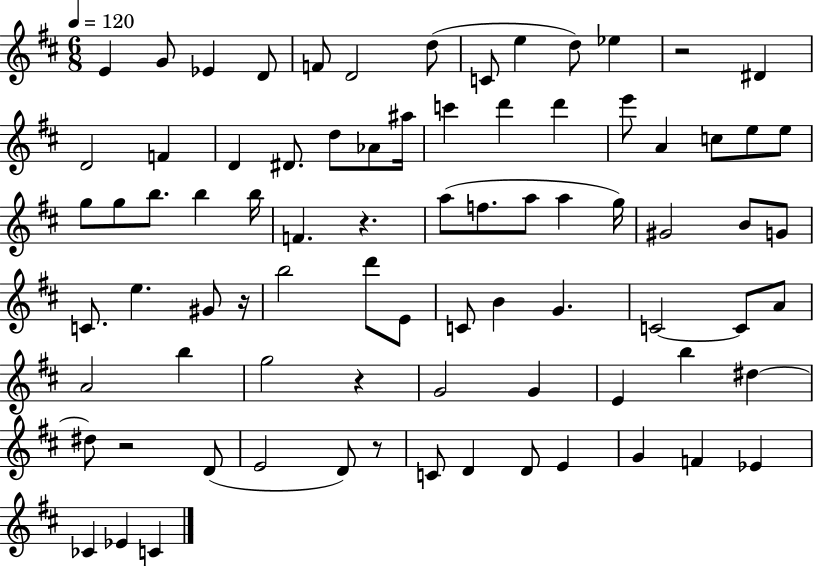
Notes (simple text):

E4/q G4/e Eb4/q D4/e F4/e D4/h D5/e C4/e E5/q D5/e Eb5/q R/h D#4/q D4/h F4/q D4/q D#4/e. D5/e Ab4/e A#5/s C6/q D6/q D6/q E6/e A4/q C5/e E5/e E5/e G5/e G5/e B5/e. B5/q B5/s F4/q. R/q. A5/e F5/e. A5/e A5/q G5/s G#4/h B4/e G4/e C4/e. E5/q. G#4/e R/s B5/h D6/e E4/e C4/e B4/q G4/q. C4/h C4/e A4/e A4/h B5/q G5/h R/q G4/h G4/q E4/q B5/q D#5/q D#5/e R/h D4/e E4/h D4/e R/e C4/e D4/q D4/e E4/q G4/q F4/q Eb4/q Cb4/q Eb4/q C4/q